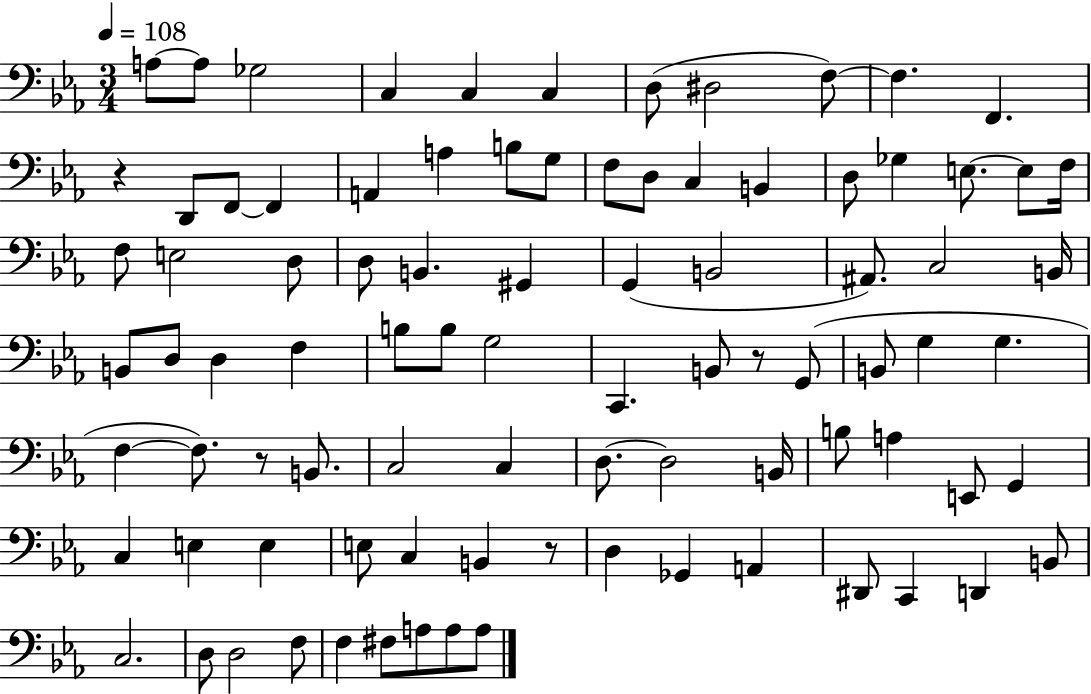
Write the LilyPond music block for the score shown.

{
  \clef bass
  \numericTimeSignature
  \time 3/4
  \key ees \major
  \tempo 4 = 108
  a8~ a8 ges2 | c4 c4 c4 | d8( dis2 f8~) | f4. f,4. | \break r4 d,8 f,8~ f,4 | a,4 a4 b8 g8 | f8 d8 c4 b,4 | d8 ges4 e8.~ e8 f16 | \break f8 e2 d8 | d8 b,4. gis,4 | g,4( b,2 | ais,8.) c2 b,16 | \break b,8 d8 d4 f4 | b8 b8 g2 | c,4. b,8 r8 g,8( | b,8 g4 g4. | \break f4~ f8.) r8 b,8. | c2 c4 | d8.~ d2 b,16 | b8 a4 e,8 g,4 | \break c4 e4 e4 | e8 c4 b,4 r8 | d4 ges,4 a,4 | dis,8 c,4 d,4 b,8 | \break c2. | d8 d2 f8 | f4 fis8 a8 a8 a8 | \bar "|."
}